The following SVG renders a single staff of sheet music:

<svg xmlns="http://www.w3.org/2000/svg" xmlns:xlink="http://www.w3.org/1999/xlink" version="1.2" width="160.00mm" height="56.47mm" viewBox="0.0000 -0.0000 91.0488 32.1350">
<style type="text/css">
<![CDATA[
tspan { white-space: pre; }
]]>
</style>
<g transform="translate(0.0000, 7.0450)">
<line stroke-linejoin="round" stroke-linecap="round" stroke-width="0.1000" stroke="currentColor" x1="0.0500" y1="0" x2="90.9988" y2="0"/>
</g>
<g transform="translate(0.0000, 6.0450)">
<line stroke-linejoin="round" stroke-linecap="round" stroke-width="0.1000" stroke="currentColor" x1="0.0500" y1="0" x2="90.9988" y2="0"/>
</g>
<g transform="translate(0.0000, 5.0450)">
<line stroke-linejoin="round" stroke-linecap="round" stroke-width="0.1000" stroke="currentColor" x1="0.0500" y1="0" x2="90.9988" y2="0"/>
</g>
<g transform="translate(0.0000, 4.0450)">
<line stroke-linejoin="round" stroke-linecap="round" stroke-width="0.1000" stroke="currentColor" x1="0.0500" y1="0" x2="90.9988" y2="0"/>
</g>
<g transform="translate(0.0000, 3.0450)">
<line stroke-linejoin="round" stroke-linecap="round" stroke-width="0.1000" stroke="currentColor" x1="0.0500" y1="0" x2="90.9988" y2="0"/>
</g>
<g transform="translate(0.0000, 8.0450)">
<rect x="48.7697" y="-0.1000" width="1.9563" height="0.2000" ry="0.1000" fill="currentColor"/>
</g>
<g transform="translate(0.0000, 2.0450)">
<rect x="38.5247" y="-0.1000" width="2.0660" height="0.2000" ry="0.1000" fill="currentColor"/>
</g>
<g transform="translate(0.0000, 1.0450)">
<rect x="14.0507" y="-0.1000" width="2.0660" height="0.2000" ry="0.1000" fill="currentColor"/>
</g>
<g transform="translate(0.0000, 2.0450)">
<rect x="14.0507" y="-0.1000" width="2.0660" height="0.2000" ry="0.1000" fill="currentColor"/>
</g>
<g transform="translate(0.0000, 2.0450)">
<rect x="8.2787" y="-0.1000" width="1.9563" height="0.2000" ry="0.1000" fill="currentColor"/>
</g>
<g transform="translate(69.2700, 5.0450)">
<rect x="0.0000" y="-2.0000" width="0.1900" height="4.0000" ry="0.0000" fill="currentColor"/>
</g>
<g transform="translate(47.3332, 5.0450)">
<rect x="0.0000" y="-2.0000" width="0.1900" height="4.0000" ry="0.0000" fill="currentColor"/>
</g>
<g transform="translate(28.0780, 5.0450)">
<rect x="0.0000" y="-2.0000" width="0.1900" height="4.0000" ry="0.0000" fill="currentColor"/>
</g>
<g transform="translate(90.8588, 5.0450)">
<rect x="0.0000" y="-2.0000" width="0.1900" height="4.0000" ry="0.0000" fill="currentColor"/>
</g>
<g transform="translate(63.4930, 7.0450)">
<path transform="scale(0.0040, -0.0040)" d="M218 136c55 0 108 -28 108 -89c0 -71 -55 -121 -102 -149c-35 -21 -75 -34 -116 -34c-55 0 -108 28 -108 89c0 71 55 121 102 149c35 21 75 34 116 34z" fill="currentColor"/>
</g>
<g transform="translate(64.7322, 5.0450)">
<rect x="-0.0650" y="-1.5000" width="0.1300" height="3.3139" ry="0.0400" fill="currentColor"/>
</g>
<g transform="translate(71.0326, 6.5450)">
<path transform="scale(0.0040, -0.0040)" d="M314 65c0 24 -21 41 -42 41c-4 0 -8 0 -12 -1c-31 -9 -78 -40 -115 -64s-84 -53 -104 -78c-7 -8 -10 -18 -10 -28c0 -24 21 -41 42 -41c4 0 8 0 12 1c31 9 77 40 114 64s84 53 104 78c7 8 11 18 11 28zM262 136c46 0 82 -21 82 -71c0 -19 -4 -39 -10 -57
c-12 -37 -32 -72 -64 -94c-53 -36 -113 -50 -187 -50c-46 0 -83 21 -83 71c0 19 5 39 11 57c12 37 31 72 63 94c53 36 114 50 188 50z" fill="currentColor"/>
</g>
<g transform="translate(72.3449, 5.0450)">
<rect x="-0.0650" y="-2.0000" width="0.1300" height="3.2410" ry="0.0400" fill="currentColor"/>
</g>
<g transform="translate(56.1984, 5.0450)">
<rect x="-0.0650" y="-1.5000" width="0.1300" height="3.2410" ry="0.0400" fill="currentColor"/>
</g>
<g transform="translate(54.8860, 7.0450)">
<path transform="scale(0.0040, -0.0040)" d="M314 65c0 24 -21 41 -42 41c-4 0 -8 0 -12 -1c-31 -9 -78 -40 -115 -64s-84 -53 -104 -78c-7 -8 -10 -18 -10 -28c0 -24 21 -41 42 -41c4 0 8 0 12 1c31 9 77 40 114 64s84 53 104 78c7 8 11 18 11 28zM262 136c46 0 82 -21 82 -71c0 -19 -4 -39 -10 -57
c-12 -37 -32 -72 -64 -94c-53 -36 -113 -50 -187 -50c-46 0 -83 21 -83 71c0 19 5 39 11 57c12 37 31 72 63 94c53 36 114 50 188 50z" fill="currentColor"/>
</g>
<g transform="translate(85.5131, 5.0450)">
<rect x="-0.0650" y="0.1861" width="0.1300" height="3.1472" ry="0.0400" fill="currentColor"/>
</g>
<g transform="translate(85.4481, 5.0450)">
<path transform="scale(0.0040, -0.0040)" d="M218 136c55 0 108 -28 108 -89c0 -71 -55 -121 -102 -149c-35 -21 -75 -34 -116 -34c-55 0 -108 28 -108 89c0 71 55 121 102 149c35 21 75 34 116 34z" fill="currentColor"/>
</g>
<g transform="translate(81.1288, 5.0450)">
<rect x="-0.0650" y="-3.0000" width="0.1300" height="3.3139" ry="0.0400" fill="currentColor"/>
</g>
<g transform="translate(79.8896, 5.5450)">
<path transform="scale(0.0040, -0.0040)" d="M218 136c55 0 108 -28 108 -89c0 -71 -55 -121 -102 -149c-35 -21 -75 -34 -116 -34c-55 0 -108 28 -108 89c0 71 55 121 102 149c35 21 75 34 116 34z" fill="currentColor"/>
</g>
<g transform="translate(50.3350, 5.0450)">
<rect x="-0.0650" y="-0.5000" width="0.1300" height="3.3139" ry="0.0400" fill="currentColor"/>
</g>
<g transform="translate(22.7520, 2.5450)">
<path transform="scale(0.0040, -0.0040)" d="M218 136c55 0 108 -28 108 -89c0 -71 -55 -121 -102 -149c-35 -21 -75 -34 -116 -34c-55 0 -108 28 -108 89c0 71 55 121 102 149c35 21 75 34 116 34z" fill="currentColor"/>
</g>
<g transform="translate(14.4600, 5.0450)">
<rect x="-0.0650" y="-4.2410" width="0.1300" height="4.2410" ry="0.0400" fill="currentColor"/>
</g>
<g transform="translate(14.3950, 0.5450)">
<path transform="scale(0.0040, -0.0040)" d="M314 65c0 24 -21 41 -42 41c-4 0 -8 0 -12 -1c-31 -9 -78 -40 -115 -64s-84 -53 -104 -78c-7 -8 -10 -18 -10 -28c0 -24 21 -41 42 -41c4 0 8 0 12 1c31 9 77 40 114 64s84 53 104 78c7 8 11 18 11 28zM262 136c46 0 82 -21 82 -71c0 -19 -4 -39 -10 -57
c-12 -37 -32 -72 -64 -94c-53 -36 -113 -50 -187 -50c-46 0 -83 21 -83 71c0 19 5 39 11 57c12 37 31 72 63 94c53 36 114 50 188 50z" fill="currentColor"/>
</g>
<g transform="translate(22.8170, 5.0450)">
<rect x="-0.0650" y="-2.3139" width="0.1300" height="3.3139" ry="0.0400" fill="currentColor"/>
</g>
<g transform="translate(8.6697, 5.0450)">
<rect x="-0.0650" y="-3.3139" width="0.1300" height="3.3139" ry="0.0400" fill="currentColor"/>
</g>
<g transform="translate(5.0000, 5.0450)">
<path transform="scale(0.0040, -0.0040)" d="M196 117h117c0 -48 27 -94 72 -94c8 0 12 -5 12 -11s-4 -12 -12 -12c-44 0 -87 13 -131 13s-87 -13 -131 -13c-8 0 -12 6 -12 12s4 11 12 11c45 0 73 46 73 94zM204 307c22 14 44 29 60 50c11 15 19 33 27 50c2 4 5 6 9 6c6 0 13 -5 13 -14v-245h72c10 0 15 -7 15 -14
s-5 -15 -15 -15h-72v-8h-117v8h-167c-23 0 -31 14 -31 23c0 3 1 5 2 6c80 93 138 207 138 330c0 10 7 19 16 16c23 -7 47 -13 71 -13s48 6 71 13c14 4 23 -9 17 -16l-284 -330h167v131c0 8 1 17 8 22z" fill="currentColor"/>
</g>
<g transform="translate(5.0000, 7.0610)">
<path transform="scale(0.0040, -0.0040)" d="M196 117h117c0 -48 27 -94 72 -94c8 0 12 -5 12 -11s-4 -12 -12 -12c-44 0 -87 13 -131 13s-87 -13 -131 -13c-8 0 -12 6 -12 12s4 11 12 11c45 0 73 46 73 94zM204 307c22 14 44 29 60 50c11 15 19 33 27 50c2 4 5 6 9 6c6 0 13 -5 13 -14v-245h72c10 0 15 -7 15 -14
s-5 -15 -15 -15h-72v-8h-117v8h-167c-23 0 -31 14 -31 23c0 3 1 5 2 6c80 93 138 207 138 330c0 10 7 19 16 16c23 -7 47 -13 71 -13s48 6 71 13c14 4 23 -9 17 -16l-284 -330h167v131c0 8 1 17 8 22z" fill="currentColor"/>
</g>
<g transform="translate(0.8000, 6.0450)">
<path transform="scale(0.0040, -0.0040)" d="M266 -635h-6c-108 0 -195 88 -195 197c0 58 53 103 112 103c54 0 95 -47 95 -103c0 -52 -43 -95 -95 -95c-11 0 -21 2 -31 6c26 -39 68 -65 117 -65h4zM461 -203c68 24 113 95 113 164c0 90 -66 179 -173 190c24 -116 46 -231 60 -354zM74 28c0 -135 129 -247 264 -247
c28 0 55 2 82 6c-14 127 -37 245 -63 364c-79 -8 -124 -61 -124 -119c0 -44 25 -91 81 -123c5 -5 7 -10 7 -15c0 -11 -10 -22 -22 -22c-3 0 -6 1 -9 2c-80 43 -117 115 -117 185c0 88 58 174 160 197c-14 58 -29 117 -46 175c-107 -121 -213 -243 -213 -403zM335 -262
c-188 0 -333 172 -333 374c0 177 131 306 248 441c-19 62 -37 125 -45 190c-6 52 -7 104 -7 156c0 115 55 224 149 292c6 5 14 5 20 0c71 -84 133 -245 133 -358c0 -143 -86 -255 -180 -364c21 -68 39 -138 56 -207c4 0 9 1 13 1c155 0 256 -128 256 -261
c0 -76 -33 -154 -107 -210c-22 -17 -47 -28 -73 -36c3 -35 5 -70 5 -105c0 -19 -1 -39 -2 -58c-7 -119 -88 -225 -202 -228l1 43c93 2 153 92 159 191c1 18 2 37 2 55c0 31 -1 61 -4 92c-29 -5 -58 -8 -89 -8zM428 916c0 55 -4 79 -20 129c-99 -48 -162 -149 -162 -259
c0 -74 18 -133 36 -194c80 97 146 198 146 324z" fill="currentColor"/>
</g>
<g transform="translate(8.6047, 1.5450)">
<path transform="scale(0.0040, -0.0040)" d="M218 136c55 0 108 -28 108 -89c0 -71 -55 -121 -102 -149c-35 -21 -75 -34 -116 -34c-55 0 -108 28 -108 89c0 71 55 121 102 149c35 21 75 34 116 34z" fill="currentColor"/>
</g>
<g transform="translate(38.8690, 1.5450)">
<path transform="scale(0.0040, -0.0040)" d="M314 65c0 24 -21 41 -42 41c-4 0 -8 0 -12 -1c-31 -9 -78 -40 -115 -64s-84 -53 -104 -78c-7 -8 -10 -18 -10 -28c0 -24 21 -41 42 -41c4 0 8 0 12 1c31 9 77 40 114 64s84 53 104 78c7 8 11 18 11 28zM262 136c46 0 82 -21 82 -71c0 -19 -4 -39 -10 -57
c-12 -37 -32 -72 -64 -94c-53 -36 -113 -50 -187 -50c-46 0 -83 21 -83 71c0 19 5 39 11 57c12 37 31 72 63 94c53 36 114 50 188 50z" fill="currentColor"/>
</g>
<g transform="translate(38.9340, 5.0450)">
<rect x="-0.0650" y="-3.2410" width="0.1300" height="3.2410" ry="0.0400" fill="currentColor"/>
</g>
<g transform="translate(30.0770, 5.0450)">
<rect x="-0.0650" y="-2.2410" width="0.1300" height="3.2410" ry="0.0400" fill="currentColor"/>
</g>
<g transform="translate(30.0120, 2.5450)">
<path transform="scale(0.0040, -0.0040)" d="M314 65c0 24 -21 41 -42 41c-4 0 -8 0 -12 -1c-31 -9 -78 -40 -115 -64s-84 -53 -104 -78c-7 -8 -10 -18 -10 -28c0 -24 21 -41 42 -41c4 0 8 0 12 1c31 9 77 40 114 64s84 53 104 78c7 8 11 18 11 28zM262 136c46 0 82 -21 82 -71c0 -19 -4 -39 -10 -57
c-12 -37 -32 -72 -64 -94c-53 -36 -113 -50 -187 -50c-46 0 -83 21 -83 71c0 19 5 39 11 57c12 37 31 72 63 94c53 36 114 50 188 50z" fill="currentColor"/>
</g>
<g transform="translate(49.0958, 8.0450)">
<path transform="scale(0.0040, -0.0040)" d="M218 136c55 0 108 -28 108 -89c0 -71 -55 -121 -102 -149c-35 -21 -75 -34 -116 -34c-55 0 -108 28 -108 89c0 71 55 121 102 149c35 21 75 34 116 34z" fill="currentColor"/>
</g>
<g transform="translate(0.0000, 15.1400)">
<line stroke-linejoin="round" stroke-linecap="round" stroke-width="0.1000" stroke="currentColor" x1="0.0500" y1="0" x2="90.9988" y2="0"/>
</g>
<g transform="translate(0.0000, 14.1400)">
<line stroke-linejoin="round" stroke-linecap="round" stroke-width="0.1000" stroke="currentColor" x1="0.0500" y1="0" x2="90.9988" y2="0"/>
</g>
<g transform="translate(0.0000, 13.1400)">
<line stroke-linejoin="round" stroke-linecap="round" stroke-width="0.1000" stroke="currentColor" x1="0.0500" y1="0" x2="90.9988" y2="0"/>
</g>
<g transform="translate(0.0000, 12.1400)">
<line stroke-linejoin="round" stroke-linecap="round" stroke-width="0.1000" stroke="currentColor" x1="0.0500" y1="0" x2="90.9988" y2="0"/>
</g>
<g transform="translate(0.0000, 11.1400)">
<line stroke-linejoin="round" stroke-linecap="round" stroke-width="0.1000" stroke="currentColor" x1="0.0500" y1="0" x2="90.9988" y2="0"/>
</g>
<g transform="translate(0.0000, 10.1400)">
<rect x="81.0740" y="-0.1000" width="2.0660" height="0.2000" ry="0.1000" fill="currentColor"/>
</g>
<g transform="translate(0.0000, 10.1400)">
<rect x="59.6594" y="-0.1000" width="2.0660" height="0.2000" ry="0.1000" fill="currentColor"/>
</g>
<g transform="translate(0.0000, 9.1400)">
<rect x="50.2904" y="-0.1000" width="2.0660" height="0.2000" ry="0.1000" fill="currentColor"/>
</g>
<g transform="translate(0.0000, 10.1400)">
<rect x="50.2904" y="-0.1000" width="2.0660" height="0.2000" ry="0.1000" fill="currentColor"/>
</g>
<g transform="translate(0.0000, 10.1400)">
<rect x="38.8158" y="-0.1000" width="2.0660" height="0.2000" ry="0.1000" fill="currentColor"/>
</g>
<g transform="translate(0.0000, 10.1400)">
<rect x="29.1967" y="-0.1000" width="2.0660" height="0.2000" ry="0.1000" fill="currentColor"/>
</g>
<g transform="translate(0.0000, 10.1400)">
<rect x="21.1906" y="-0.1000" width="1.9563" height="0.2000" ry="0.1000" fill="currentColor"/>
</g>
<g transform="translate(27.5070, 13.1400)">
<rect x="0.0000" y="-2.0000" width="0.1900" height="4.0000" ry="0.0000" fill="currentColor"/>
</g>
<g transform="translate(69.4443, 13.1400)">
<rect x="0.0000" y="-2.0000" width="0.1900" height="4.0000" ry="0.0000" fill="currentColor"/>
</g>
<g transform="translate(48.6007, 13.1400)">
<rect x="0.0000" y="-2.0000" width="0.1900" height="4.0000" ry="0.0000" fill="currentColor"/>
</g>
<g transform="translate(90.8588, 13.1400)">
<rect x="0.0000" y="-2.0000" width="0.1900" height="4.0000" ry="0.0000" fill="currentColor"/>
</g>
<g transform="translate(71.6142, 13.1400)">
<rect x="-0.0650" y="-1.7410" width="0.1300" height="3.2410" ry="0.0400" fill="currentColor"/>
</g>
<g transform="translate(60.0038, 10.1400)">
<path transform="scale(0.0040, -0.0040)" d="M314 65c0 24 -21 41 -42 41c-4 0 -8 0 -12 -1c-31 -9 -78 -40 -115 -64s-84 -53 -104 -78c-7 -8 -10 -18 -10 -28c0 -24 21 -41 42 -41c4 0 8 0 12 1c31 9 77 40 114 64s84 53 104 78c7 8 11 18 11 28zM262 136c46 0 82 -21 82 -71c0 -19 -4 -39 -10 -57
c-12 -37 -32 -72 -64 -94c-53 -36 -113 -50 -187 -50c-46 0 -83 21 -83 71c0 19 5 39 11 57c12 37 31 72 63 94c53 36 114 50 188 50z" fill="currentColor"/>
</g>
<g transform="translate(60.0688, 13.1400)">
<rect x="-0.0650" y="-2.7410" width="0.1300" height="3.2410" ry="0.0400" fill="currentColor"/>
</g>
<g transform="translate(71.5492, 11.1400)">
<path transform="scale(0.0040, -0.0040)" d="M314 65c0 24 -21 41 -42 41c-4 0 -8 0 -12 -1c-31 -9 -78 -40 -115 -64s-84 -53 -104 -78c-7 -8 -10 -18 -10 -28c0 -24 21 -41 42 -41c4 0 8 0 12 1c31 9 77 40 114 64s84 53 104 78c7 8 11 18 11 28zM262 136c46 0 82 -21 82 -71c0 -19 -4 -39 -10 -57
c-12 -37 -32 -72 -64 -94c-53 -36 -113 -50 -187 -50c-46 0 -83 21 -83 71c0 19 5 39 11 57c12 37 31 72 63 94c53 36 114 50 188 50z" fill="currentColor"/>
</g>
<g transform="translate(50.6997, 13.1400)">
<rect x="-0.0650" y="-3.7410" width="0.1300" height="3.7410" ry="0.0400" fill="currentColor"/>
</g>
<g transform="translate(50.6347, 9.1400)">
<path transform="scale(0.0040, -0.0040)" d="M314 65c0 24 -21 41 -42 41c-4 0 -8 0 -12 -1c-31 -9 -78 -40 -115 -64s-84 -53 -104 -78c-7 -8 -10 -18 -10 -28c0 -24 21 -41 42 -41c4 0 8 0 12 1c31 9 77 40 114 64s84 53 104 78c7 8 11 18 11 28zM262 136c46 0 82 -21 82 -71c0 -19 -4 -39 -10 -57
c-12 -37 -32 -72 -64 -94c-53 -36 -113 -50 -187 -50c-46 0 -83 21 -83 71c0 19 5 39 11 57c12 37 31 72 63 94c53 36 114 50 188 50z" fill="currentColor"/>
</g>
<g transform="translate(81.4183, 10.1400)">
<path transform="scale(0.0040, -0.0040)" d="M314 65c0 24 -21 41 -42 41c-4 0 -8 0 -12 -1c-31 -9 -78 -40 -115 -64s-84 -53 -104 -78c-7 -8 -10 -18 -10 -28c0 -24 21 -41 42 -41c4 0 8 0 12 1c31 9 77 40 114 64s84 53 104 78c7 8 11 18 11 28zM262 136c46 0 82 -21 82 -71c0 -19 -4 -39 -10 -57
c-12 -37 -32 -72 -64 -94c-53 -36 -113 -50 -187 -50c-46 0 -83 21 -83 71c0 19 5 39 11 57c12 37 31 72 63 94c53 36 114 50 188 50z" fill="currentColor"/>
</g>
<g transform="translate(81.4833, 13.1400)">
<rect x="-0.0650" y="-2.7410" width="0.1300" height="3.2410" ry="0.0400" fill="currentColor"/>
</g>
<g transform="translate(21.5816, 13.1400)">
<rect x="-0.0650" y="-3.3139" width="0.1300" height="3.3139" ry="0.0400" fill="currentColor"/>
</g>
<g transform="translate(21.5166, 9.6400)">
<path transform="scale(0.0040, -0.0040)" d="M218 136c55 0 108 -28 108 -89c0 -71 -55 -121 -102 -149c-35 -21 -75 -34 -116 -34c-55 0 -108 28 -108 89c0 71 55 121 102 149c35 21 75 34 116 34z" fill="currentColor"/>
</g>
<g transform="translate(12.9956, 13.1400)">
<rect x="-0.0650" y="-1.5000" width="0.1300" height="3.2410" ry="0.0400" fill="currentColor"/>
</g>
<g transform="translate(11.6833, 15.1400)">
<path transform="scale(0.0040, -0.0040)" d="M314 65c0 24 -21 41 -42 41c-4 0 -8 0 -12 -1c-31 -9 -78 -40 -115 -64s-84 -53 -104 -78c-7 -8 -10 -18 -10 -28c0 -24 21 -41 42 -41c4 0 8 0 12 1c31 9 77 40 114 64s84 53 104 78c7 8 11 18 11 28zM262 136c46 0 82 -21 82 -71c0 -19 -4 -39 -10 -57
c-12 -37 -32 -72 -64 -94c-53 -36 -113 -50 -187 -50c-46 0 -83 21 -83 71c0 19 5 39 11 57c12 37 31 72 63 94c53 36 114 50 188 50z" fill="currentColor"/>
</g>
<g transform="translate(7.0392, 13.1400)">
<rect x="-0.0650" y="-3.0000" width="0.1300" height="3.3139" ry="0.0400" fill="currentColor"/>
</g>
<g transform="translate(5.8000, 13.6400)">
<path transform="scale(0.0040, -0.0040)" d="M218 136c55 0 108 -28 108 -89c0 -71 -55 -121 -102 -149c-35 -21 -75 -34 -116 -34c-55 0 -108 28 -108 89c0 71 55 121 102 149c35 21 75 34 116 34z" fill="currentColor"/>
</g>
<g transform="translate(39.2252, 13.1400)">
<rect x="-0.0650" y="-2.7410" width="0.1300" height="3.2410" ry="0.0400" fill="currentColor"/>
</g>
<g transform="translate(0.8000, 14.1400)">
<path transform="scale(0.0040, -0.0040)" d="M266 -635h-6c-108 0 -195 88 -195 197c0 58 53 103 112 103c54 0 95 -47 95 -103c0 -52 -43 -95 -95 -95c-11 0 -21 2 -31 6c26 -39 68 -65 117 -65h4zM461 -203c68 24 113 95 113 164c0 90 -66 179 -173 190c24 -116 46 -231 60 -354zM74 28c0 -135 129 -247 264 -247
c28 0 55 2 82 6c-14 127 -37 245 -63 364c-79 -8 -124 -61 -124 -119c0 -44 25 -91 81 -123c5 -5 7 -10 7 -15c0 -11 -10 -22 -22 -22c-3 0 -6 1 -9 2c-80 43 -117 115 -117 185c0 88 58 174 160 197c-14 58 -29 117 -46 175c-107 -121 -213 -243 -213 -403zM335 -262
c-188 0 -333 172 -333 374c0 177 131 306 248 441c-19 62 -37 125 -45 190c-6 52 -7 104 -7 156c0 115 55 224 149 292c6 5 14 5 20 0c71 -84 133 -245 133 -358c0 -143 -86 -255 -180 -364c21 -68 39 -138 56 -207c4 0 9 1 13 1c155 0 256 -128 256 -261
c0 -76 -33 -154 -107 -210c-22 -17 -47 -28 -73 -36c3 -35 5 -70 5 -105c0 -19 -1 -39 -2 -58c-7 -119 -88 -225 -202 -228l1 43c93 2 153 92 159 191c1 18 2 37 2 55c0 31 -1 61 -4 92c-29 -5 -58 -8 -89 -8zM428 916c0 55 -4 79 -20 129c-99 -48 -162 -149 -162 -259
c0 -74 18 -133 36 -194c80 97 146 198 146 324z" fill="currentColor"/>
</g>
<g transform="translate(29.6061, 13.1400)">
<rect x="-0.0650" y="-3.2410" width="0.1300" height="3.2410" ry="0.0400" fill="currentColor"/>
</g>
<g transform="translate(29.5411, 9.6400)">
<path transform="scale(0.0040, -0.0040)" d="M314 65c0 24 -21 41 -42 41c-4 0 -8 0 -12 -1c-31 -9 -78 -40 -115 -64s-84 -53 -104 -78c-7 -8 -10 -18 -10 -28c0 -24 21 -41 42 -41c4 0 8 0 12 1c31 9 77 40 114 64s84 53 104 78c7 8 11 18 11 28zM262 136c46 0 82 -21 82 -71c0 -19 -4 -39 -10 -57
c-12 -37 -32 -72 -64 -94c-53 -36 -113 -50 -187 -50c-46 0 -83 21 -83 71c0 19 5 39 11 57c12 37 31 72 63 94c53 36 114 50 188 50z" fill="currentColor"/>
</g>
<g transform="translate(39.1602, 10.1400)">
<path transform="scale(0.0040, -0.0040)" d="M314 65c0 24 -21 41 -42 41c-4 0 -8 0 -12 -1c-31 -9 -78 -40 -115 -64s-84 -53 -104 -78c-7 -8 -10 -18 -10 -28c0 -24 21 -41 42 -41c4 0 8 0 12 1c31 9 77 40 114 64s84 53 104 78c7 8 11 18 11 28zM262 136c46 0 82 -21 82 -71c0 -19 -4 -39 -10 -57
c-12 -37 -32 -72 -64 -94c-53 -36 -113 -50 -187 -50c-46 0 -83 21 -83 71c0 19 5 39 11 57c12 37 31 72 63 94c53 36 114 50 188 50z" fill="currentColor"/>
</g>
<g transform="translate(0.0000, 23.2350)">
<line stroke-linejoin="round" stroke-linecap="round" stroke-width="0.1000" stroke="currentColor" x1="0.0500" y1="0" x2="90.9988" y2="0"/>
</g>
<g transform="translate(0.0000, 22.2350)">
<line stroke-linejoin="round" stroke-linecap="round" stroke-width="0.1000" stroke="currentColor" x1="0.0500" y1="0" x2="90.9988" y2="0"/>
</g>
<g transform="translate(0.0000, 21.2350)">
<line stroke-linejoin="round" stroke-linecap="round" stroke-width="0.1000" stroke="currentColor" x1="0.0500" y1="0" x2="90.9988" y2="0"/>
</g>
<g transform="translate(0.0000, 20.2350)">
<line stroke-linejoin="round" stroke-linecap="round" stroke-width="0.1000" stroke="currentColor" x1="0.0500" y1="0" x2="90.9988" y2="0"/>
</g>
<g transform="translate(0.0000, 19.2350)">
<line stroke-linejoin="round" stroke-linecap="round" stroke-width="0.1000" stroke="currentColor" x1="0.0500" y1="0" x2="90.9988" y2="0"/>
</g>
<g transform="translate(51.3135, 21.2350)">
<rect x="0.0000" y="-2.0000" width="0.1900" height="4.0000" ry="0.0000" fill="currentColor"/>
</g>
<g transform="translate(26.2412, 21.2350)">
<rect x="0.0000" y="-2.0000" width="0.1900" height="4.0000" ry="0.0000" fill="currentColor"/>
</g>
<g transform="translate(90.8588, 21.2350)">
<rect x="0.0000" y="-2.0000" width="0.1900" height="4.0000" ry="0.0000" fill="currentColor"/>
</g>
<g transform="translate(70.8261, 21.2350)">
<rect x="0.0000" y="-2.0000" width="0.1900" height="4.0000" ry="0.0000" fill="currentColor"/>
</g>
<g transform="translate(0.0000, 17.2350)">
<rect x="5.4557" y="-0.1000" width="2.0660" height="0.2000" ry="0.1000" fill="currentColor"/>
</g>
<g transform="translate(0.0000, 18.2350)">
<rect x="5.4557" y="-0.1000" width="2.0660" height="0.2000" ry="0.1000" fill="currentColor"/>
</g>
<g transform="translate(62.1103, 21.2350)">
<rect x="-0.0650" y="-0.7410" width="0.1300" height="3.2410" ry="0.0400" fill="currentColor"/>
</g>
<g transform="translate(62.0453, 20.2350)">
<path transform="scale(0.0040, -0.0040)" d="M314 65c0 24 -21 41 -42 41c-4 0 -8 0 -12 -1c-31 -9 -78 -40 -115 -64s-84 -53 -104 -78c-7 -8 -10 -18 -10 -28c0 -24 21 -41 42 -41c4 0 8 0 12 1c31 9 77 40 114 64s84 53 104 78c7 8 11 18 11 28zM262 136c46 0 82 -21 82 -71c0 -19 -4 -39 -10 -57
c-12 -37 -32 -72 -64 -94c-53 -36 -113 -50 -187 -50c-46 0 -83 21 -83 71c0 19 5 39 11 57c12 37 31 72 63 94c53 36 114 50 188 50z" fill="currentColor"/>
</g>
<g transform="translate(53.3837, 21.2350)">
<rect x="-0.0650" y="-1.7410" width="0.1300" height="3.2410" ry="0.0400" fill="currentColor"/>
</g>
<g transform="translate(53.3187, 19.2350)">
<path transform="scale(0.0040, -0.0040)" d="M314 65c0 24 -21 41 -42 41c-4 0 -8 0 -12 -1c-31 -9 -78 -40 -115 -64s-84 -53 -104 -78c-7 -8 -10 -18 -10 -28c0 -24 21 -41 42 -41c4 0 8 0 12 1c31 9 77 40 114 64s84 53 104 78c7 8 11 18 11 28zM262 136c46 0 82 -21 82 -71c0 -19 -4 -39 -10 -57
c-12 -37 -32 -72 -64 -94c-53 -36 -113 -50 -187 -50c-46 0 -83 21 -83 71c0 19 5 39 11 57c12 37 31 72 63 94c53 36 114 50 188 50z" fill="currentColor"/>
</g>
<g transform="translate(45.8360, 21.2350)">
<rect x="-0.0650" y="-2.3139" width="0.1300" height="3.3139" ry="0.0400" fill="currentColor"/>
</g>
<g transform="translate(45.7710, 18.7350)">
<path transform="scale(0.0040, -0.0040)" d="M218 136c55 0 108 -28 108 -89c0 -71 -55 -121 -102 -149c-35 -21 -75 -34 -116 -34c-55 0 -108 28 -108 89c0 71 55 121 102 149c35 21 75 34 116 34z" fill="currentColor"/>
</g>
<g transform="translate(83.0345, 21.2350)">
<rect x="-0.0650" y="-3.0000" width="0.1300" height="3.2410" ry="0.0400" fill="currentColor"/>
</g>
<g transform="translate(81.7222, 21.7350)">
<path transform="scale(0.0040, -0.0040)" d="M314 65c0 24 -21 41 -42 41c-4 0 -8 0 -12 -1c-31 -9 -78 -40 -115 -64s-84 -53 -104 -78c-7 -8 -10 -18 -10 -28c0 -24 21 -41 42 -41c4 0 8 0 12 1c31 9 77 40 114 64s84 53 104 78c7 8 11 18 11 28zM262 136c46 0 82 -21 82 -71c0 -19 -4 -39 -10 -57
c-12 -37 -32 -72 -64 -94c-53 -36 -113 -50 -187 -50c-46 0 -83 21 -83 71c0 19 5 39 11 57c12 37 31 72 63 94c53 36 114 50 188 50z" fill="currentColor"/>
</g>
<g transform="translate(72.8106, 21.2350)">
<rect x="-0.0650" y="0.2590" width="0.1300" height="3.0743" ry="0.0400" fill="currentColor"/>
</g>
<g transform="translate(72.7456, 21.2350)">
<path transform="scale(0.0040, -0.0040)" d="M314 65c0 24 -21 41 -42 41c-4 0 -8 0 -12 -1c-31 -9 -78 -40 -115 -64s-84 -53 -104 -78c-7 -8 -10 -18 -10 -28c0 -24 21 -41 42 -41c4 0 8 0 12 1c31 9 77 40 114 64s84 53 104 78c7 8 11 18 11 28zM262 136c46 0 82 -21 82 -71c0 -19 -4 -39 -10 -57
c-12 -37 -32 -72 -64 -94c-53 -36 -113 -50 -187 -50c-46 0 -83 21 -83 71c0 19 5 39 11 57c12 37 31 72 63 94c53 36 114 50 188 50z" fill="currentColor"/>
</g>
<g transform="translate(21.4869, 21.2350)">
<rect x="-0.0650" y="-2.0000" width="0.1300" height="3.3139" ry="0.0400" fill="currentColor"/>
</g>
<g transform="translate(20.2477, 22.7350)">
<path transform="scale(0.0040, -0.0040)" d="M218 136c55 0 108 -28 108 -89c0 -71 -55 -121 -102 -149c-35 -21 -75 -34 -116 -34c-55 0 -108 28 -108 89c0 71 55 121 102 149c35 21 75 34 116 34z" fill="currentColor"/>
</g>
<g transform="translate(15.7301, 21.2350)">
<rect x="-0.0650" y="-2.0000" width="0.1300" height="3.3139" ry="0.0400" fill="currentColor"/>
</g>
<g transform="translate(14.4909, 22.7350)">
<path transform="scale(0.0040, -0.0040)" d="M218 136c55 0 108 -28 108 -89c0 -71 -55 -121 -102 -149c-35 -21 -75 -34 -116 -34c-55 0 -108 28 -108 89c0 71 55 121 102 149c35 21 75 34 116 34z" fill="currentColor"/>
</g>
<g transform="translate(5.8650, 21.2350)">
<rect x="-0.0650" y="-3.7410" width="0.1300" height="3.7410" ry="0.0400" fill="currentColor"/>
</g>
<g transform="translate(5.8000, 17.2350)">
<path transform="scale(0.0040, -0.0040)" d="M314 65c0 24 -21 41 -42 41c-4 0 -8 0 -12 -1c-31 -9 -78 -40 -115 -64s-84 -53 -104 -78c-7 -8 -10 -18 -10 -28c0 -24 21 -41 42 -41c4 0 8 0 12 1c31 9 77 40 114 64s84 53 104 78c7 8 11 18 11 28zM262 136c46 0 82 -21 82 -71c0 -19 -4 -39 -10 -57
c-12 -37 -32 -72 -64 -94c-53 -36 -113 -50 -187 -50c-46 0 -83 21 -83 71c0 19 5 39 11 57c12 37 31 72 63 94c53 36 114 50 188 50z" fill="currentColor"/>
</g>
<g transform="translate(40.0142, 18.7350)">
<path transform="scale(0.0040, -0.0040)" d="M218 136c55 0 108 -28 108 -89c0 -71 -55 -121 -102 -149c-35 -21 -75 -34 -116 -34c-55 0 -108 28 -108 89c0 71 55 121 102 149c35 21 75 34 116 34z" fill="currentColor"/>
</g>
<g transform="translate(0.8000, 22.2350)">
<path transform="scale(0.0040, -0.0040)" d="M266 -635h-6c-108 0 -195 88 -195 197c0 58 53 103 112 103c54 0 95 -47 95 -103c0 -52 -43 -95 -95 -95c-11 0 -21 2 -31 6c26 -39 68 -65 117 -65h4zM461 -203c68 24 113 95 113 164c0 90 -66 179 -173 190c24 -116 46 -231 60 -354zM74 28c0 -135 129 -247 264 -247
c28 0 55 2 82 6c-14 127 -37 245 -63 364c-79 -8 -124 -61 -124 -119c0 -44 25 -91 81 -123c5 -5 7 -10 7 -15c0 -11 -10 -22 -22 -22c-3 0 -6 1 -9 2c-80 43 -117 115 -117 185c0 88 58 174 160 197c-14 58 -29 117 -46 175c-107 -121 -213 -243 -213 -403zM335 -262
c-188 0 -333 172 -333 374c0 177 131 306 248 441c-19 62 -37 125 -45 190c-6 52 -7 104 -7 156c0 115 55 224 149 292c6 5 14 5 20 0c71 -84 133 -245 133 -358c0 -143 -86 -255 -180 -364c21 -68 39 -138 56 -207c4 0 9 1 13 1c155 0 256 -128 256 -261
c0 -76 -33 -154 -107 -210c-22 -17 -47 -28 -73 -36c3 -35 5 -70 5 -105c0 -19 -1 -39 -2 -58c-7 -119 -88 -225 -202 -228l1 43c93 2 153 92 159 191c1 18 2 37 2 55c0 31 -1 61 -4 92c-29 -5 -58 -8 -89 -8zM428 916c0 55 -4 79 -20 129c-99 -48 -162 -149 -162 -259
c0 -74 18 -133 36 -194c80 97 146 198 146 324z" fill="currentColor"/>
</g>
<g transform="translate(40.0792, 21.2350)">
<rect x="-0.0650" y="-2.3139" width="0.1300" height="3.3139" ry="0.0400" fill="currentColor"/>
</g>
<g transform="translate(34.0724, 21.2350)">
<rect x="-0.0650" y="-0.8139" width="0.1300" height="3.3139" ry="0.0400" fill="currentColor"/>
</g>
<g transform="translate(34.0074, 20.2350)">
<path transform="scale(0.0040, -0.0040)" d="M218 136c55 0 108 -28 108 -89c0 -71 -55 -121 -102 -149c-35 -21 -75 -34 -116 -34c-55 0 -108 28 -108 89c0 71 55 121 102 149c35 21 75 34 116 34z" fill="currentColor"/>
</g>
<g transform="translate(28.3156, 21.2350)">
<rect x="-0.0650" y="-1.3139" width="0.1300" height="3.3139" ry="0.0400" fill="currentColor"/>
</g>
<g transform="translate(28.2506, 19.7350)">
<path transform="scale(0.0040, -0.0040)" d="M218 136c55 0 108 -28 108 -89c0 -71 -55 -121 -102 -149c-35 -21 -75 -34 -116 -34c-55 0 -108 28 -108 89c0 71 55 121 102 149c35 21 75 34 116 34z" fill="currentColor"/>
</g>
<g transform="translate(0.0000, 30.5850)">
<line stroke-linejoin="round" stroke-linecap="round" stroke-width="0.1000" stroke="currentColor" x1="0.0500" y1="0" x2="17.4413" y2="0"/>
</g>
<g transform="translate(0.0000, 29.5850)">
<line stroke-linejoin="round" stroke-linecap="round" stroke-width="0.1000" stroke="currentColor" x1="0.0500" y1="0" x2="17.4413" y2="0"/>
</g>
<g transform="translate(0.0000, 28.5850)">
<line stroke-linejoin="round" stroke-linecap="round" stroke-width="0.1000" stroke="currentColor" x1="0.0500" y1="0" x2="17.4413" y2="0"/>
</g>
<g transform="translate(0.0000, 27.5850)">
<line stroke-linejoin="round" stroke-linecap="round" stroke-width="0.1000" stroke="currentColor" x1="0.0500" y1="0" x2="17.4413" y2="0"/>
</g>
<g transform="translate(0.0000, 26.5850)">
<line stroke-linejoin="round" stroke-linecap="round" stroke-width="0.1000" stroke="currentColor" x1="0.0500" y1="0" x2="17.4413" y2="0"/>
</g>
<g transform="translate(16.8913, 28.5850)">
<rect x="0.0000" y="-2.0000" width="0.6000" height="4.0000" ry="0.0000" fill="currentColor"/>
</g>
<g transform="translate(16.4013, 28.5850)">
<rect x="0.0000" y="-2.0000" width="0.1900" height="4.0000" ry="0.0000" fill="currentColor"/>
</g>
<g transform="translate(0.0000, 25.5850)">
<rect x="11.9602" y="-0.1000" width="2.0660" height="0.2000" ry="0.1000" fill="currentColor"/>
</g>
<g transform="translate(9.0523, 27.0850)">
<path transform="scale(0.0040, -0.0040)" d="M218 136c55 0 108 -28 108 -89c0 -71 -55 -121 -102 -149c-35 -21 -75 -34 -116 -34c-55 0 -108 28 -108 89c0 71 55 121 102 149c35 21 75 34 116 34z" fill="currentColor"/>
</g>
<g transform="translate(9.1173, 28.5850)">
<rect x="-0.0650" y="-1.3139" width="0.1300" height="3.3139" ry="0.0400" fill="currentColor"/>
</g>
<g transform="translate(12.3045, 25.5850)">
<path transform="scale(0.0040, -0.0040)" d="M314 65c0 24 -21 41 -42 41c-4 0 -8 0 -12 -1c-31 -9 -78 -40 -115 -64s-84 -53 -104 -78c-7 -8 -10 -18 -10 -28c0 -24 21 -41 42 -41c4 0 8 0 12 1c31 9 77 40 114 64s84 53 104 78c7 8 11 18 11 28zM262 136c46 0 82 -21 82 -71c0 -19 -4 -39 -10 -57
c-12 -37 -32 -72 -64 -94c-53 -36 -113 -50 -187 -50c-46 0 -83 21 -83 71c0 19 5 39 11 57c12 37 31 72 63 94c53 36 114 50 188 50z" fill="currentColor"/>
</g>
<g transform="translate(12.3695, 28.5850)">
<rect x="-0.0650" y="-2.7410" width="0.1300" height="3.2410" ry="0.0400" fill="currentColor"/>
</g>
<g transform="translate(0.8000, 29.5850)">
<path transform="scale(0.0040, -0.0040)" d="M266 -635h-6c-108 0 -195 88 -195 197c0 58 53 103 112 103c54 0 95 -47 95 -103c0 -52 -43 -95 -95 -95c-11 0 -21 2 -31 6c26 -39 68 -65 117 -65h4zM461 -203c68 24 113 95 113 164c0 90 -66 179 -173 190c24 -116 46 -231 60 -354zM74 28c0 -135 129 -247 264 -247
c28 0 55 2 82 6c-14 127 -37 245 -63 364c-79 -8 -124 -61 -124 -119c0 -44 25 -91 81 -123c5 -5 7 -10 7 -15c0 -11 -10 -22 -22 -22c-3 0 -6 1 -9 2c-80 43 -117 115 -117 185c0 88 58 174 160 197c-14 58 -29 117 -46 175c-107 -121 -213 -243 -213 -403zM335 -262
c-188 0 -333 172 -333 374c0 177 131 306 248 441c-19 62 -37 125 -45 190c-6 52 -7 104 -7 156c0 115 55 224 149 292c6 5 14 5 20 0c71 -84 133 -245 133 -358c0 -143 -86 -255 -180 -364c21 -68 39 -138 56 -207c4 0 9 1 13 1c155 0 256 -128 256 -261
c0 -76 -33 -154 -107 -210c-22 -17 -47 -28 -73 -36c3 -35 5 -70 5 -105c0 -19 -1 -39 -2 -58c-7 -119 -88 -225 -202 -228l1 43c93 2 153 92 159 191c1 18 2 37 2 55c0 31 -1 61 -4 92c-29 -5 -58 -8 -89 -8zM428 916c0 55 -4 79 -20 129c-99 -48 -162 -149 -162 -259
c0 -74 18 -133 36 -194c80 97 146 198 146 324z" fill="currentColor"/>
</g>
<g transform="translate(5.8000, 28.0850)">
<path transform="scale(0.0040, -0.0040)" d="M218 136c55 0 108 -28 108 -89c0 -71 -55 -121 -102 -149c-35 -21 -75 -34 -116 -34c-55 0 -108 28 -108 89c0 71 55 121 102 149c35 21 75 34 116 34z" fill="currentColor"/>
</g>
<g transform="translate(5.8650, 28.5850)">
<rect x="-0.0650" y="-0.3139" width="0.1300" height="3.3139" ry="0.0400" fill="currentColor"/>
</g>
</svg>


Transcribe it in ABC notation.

X:1
T:
M:4/4
L:1/8
K:C
b2 d'4 g2 | g4 b4 | C2 E4 E2 | F4 A2 B2 |
A2 E4 b2 | b4 a4 | c'4 a4 | f4 a4 |
c'4 F2 F2 | e2 d2 g2 g2 | f4 d4 | B4 A4 |
c2 e2 a4 |]